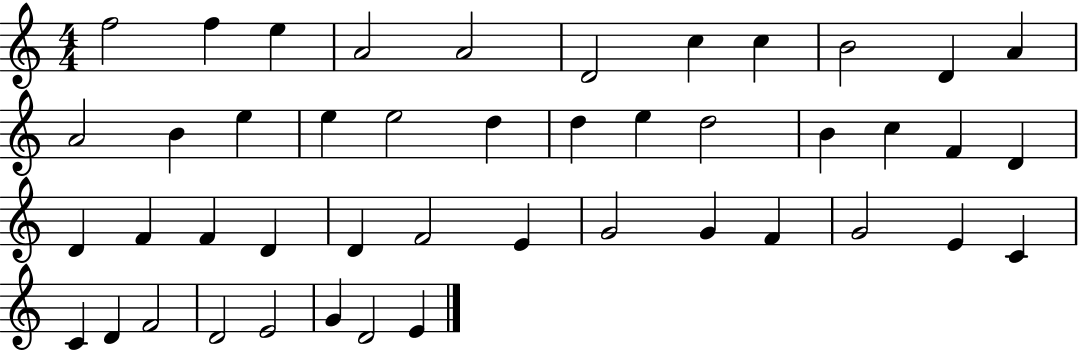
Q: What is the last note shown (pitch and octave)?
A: E4